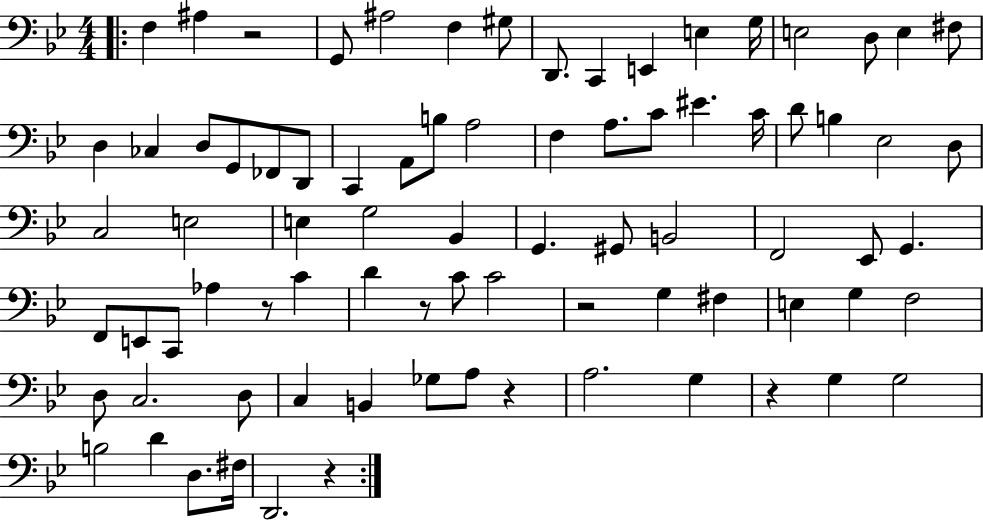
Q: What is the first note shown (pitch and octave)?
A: F3